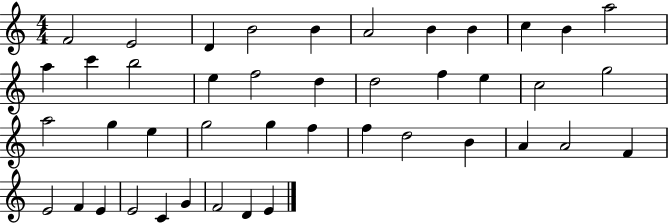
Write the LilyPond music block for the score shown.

{
  \clef treble
  \numericTimeSignature
  \time 4/4
  \key c \major
  f'2 e'2 | d'4 b'2 b'4 | a'2 b'4 b'4 | c''4 b'4 a''2 | \break a''4 c'''4 b''2 | e''4 f''2 d''4 | d''2 f''4 e''4 | c''2 g''2 | \break a''2 g''4 e''4 | g''2 g''4 f''4 | f''4 d''2 b'4 | a'4 a'2 f'4 | \break e'2 f'4 e'4 | e'2 c'4 g'4 | f'2 d'4 e'4 | \bar "|."
}